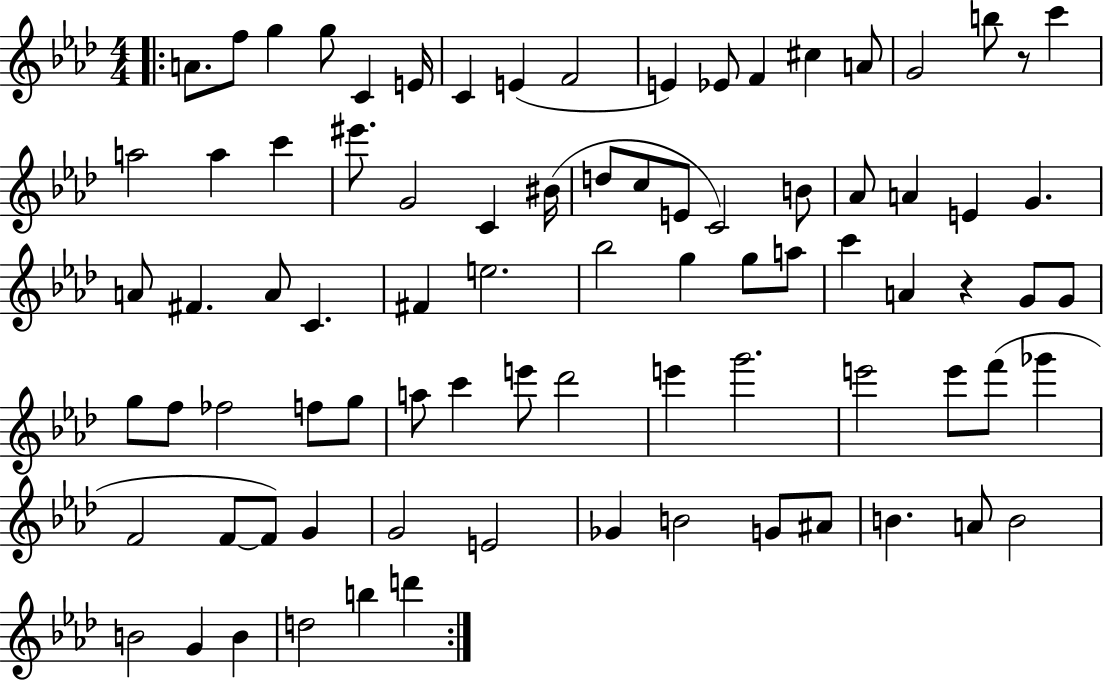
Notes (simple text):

A4/e. F5/e G5/q G5/e C4/q E4/s C4/q E4/q F4/h E4/q Eb4/e F4/q C#5/q A4/e G4/h B5/e R/e C6/q A5/h A5/q C6/q E#6/e. G4/h C4/q B#4/s D5/e C5/e E4/e C4/h B4/e Ab4/e A4/q E4/q G4/q. A4/e F#4/q. A4/e C4/q. F#4/q E5/h. Bb5/h G5/q G5/e A5/e C6/q A4/q R/q G4/e G4/e G5/e F5/e Fb5/h F5/e G5/e A5/e C6/q E6/e Db6/h E6/q G6/h. E6/h E6/e F6/e Gb6/q F4/h F4/e F4/e G4/q G4/h E4/h Gb4/q B4/h G4/e A#4/e B4/q. A4/e B4/h B4/h G4/q B4/q D5/h B5/q D6/q